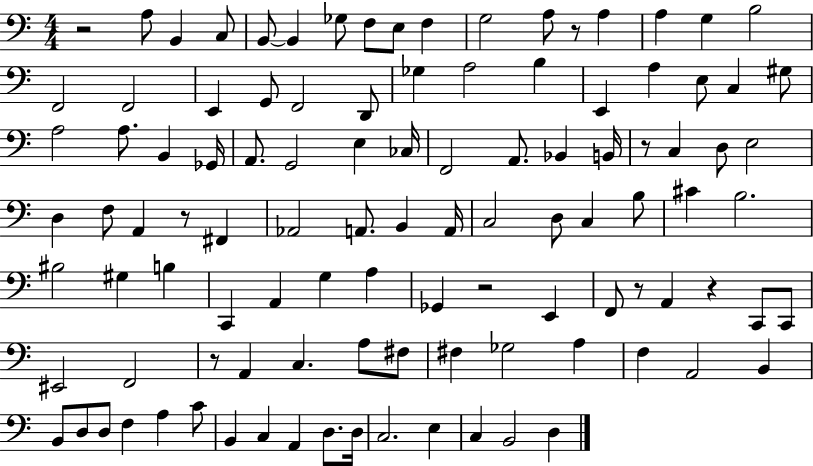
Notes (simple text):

R/h A3/e B2/q C3/e B2/e B2/q Gb3/e F3/e E3/e F3/q G3/h A3/e R/e A3/q A3/q G3/q B3/h F2/h F2/h E2/q G2/e F2/h D2/e Gb3/q A3/h B3/q E2/q A3/q E3/e C3/q G#3/e A3/h A3/e. B2/q Gb2/s A2/e. G2/h E3/q Cb3/s F2/h A2/e. Bb2/q B2/s R/e C3/q D3/e E3/h D3/q F3/e A2/q R/e F#2/q Ab2/h A2/e. B2/q A2/s C3/h D3/e C3/q B3/e C#4/q B3/h. B#3/h G#3/q B3/q C2/q A2/q G3/q A3/q Gb2/q R/h E2/q F2/e R/e A2/q R/q C2/e C2/e E#2/h F2/h R/e A2/q C3/q. A3/e F#3/e F#3/q Gb3/h A3/q F3/q A2/h B2/q B2/e D3/e D3/e F3/q A3/q C4/e B2/q C3/q A2/q D3/e. D3/s C3/h. E3/q C3/q B2/h D3/q